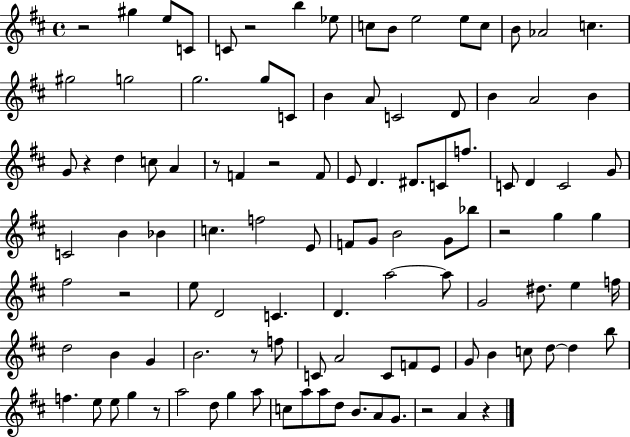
X:1
T:
M:C
L:1/8
K:D
z4 ^g2 e =C | =C z4 b2 _e | =c B e4 e =c | B _A4 =c3 |
^g4 =g4 | g6 g =C | B2 A =C4 D | B2 A4 B2 |
G z2 d2 =c A2 | z =F2 z4 =F | E D3 ^D3/2 =C =f3/2 | =C D2 =C4 G |
=C4 B2 _B2 | =c3 =f4 E | =F G B4 G _b | z4 g2 g2 |
f4 z4 | e D4 =C3 | D3 a4- a | G4 ^d3/2 e2 =f/2 |
d4 B2 G2 | B6 z =f | =C A4 =C =F E | G B2 =c d- d2 b |
=f3 e e g2 z | a4 d g2 a | =c a a d B3/2 A G3/2 | z4 A2 z2 |]